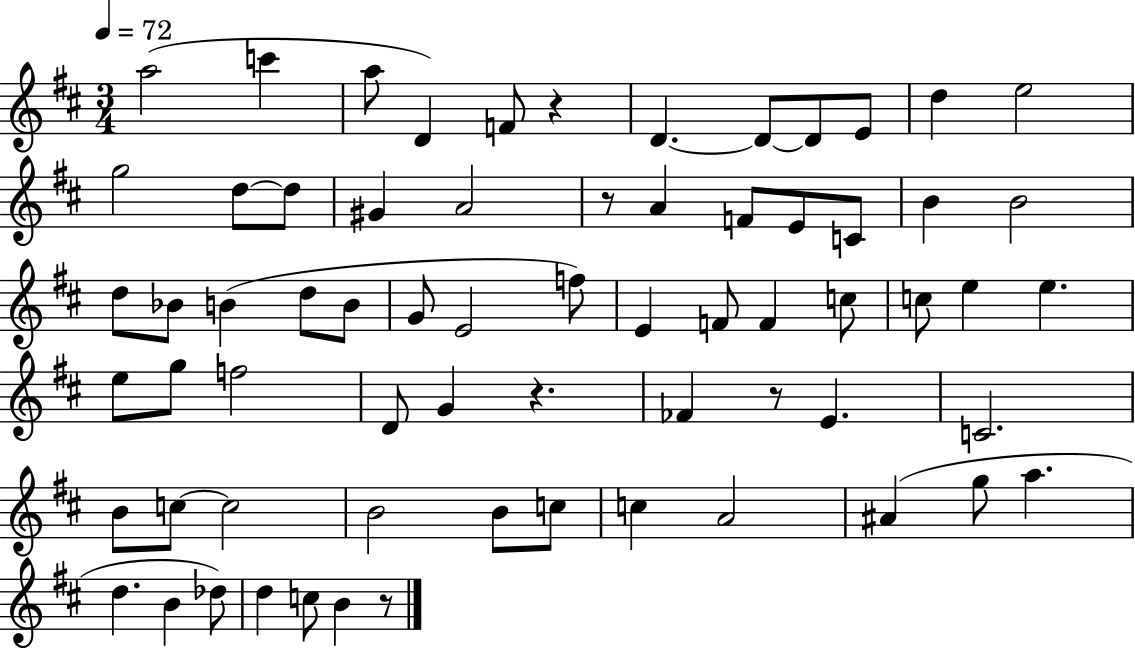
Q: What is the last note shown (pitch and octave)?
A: B4